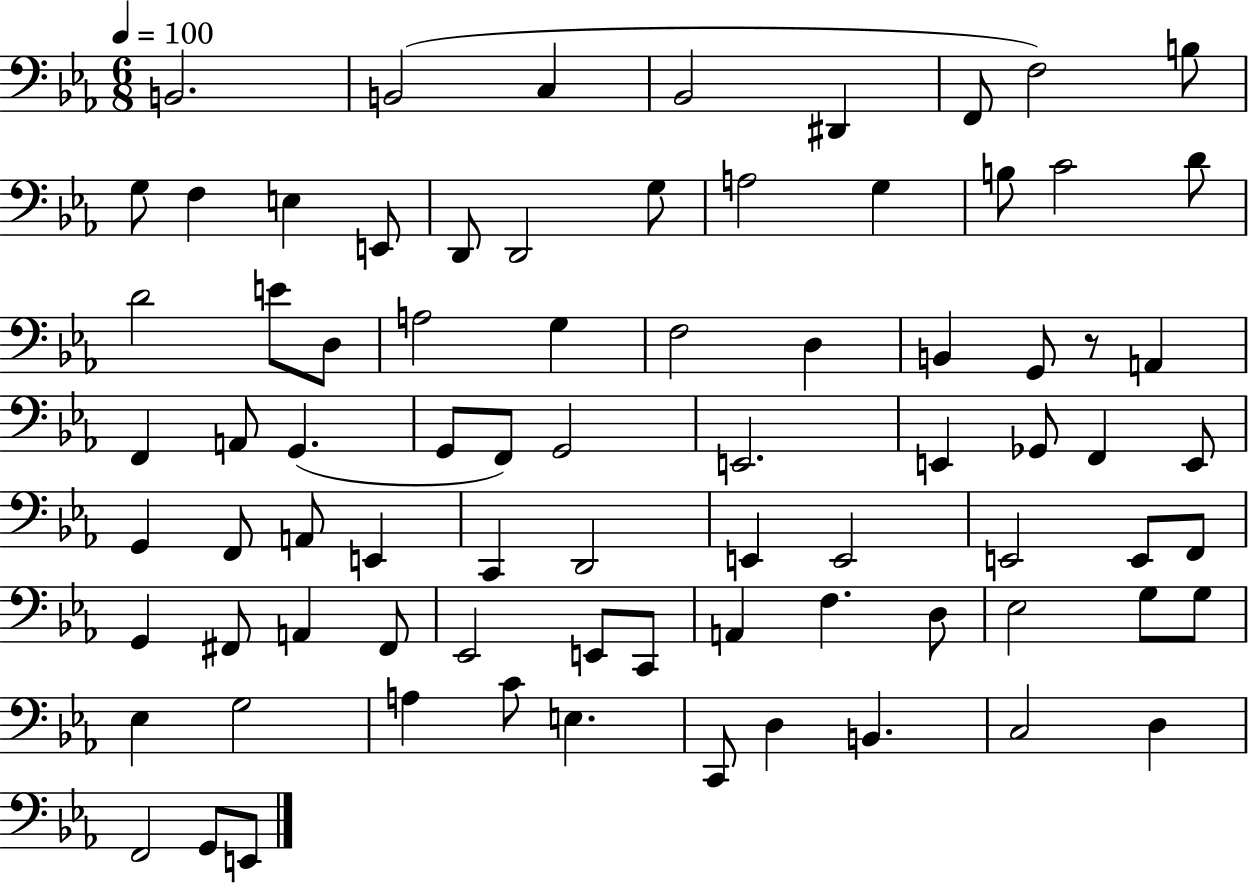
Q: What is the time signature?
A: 6/8